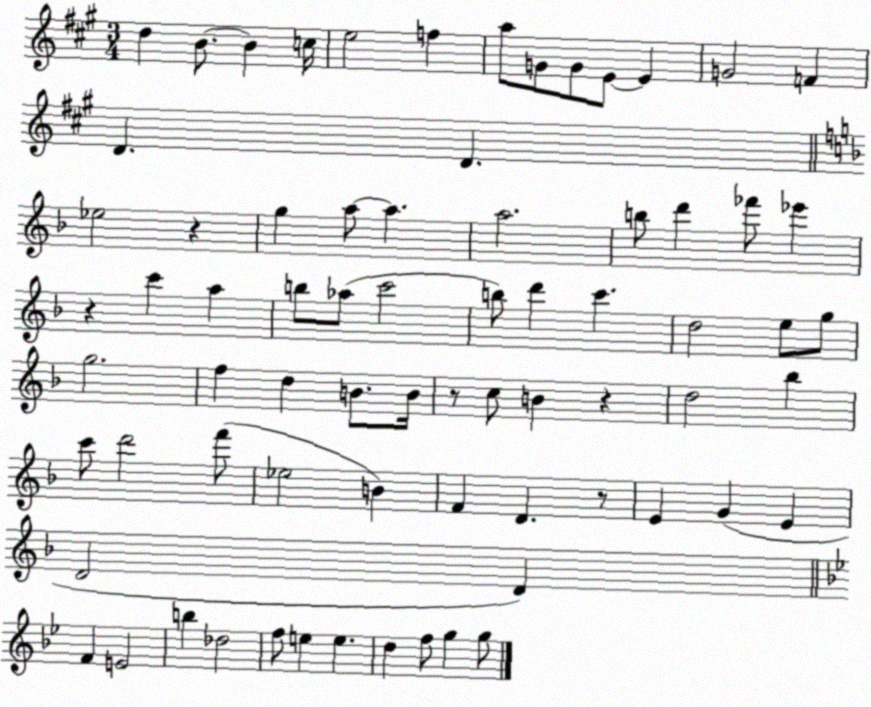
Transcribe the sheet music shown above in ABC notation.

X:1
T:
M:3/4
L:1/8
K:A
d2 B3/2- B2 =c/2 | e4 =f2 | a =G =G E- E2 | =G4 =F2 |
D3 D3 ||
K:Dm
_e4 z2 | g2 a- a3 | a6 | =b d'2 _f' _e'2 |
z2 c'2 a2 | =b (_a c'4 | =b) d'2 c'3 | d4 e g |
g6 | f2 d2 =B3/2 =B/2 | z c =B2 z2 | d4 b2 |
c' d'4 (f' | _e4 =B2) | F2 D3 z | E2 (G2 E2 |
D4 D2) ||
K:Bb
F2 =E4 | =b2 _d4 | f =e2 =e3 | d2 f g2 g |]